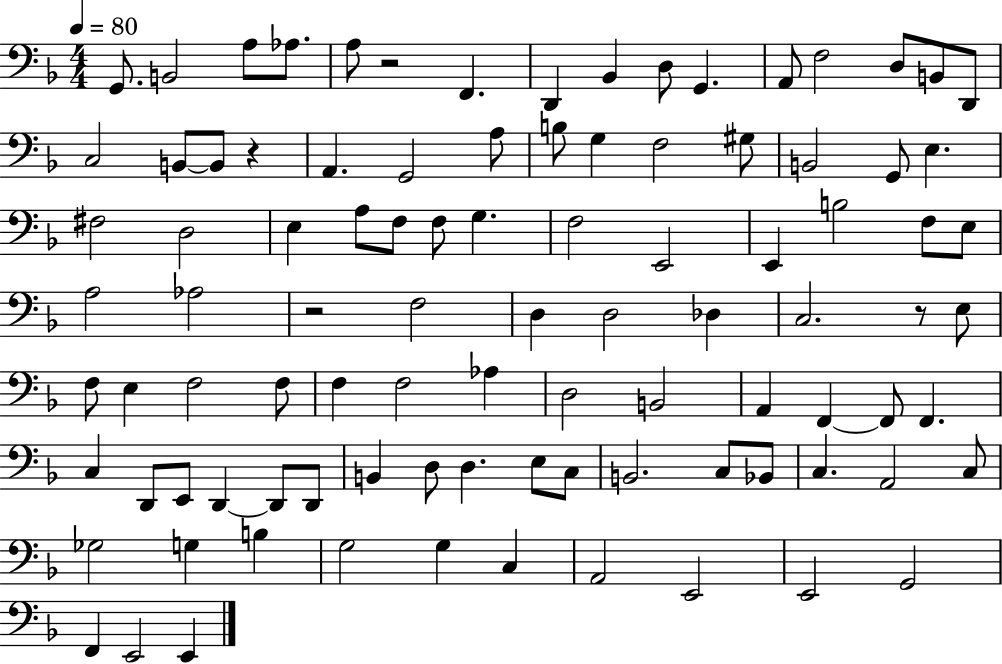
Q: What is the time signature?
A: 4/4